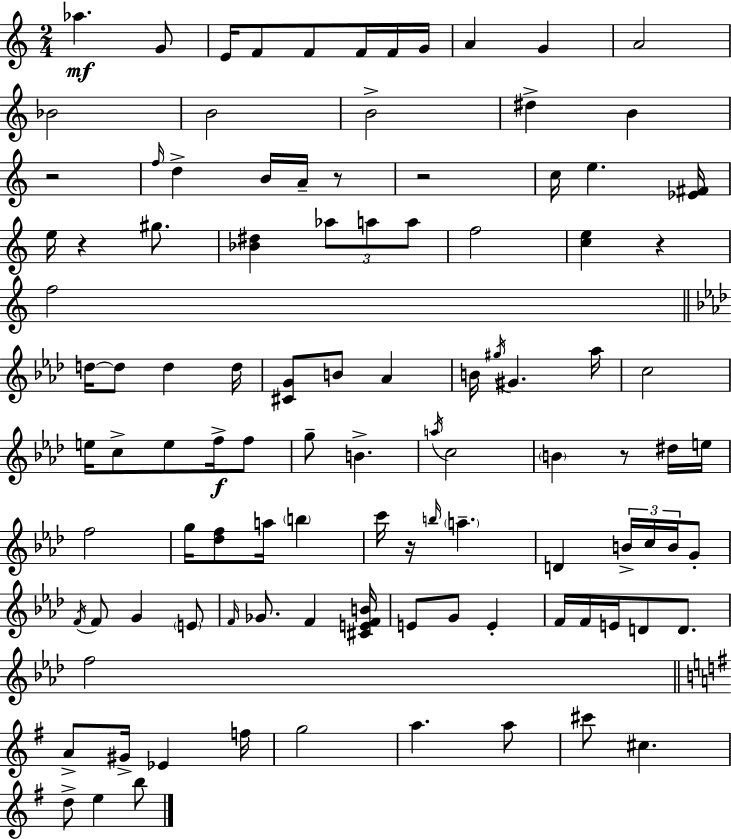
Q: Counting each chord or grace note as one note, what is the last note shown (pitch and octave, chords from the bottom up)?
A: B5